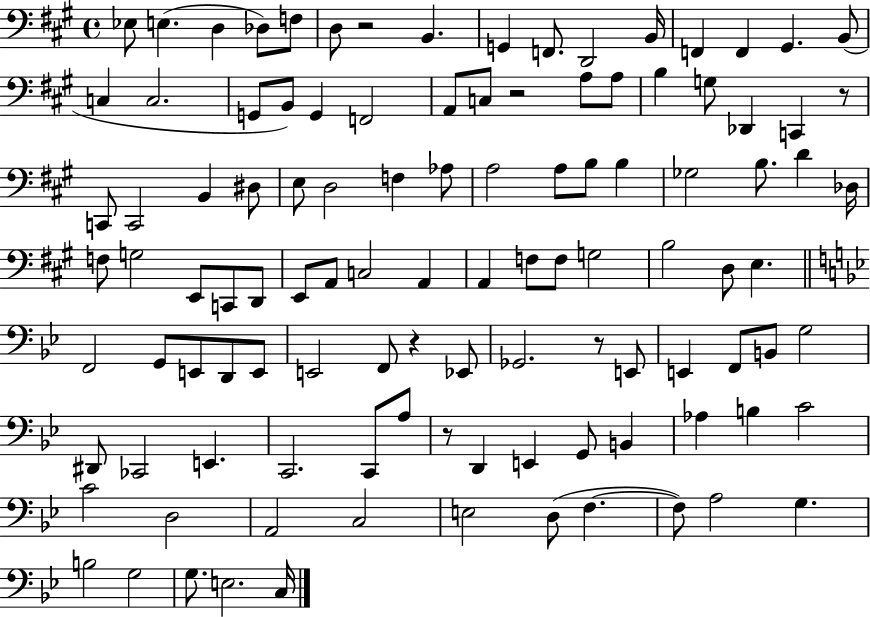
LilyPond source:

{
  \clef bass
  \time 4/4
  \defaultTimeSignature
  \key a \major
  ees8 e4.( d4 des8) f8 | d8 r2 b,4. | g,4 f,8. d,2 b,16 | f,4 f,4 gis,4. b,8( | \break c4 c2. | g,8 b,8) g,4 f,2 | a,8 c8 r2 a8 a8 | b4 g8 des,4 c,4 r8 | \break c,8 c,2 b,4 dis8 | e8 d2 f4 aes8 | a2 a8 b8 b4 | ges2 b8. d'4 des16 | \break f8 g2 e,8 c,8 d,8 | e,8 a,8 c2 a,4 | a,4 f8 f8 g2 | b2 d8 e4. | \break \bar "||" \break \key bes \major f,2 g,8 e,8 d,8 e,8 | e,2 f,8 r4 ees,8 | ges,2. r8 e,8 | e,4 f,8 b,8 g2 | \break dis,8 ces,2 e,4. | c,2. c,8 a8 | r8 d,4 e,4 g,8 b,4 | aes4 b4 c'2 | \break c'2 d2 | a,2 c2 | e2 d8( f4.~ | f8) a2 g4. | \break b2 g2 | g8. e2. c16 | \bar "|."
}